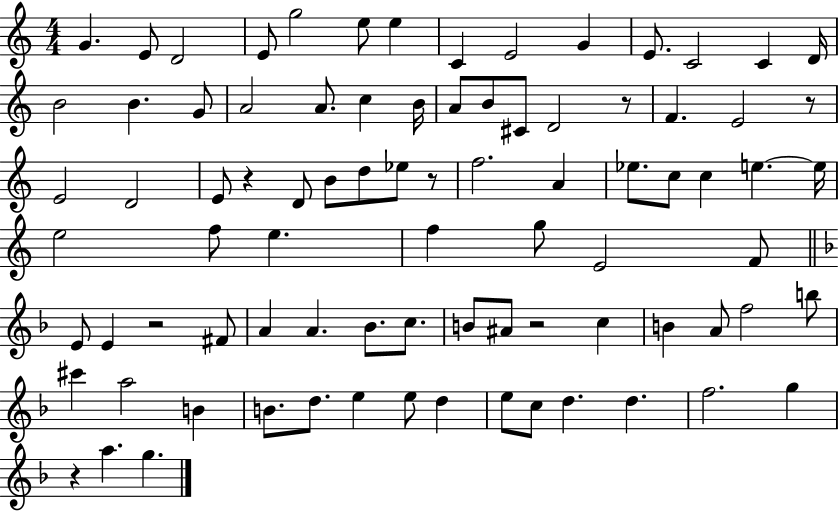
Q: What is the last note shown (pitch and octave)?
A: G5